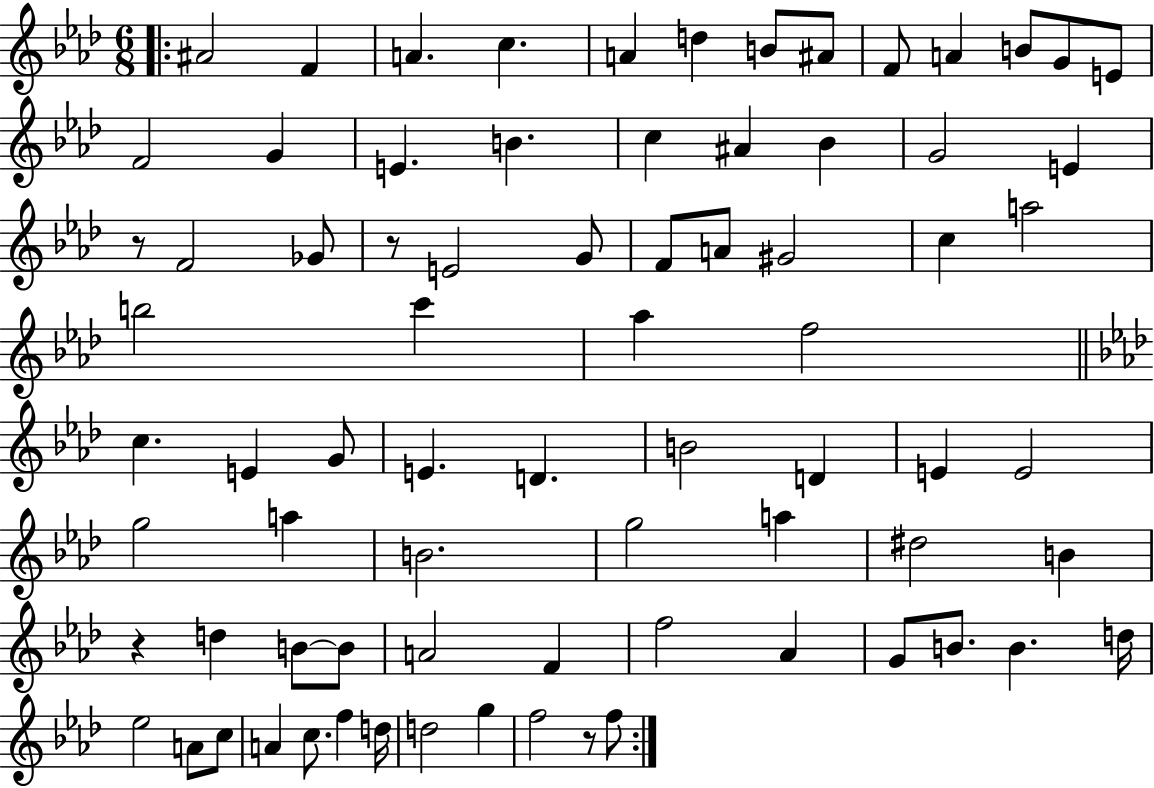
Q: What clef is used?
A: treble